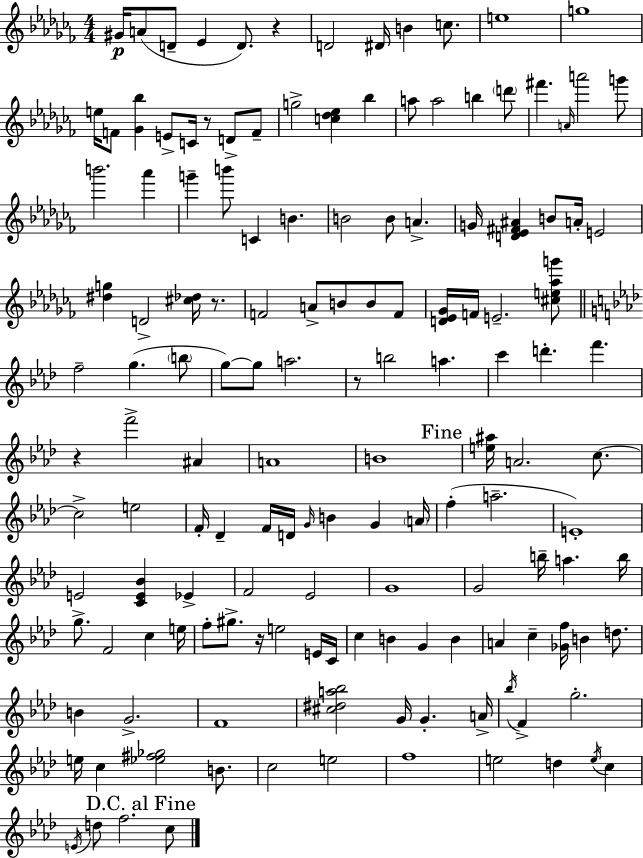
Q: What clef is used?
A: treble